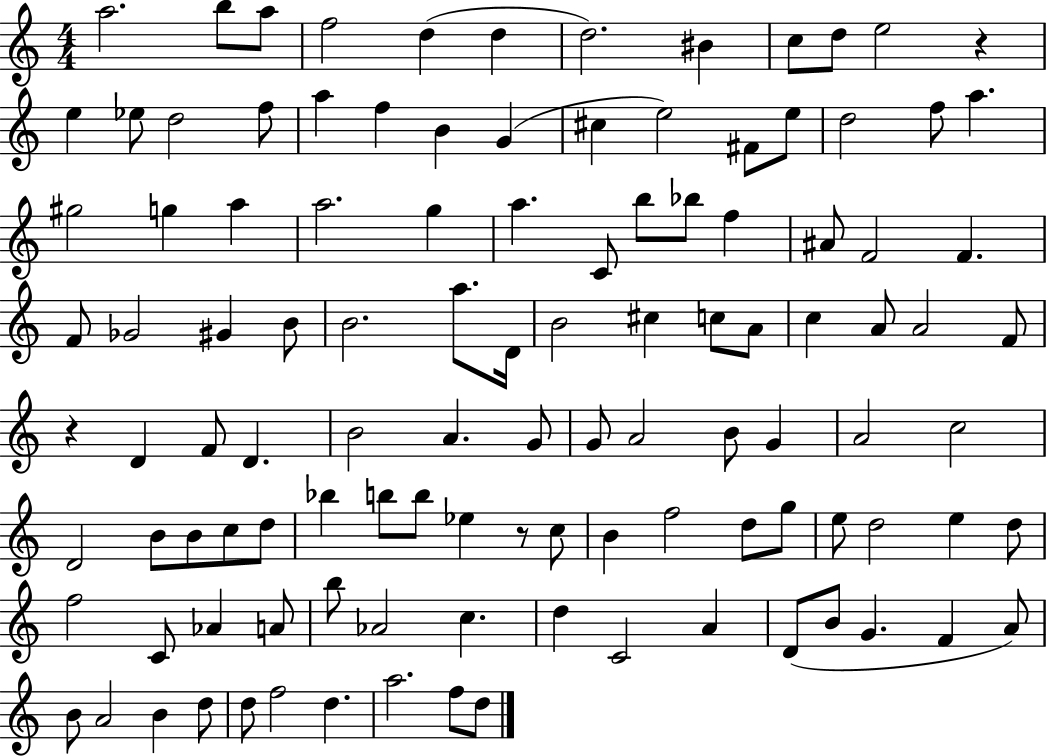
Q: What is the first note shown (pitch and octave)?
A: A5